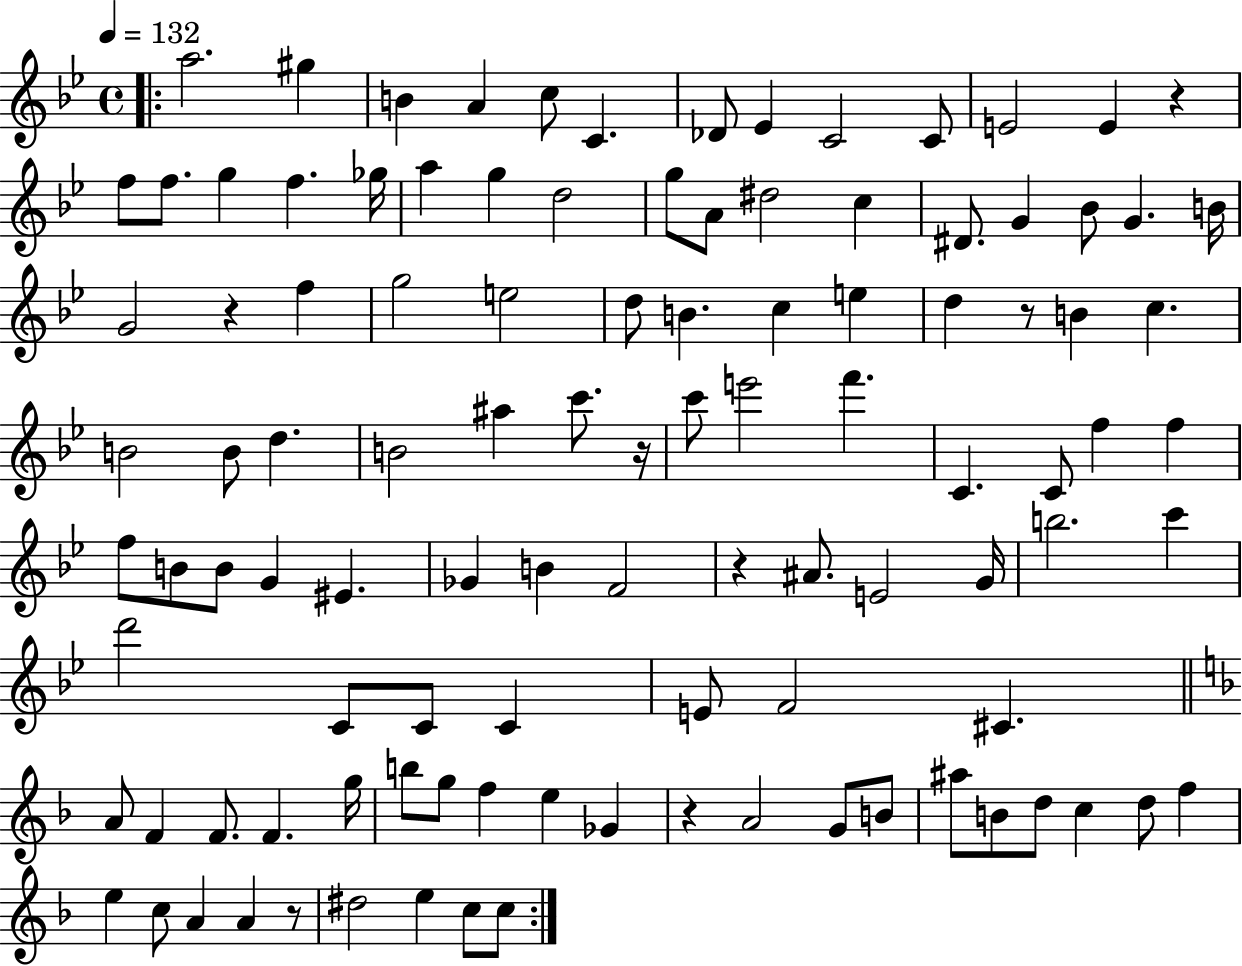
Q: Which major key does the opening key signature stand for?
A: Bb major